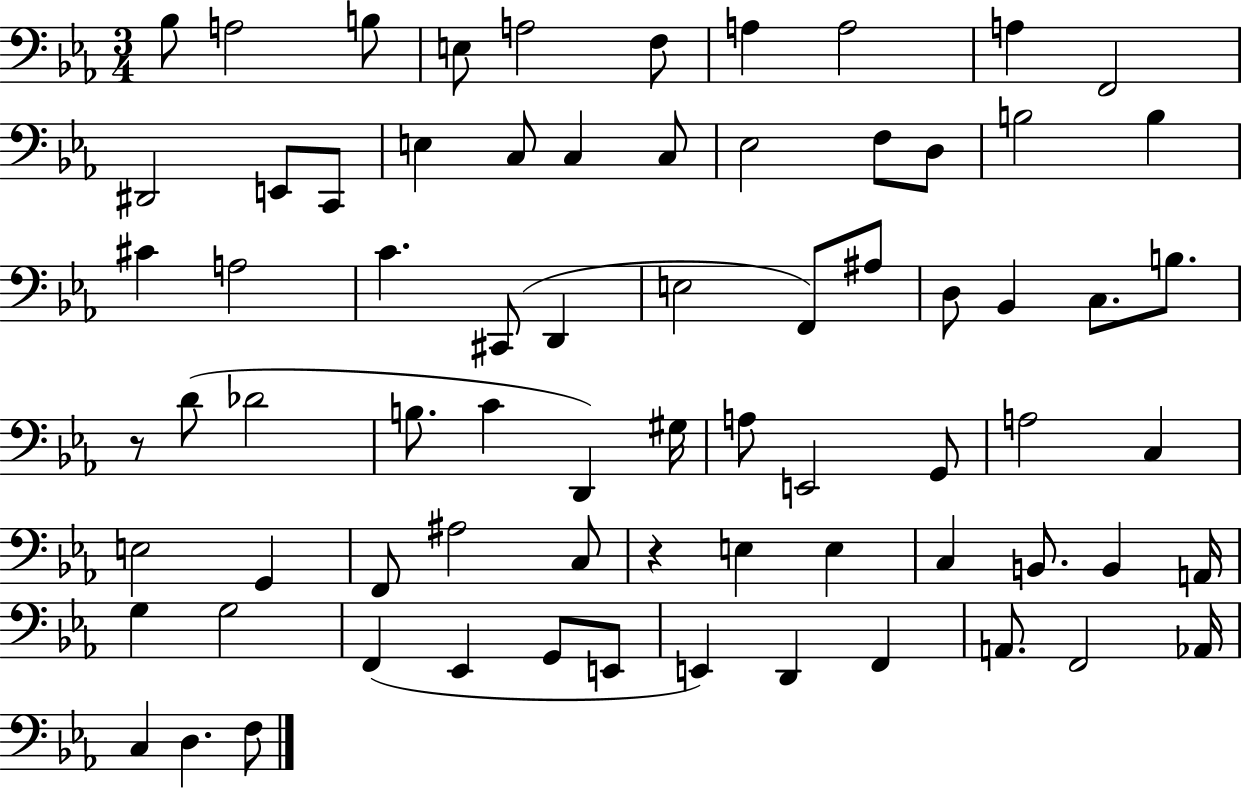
X:1
T:
M:3/4
L:1/8
K:Eb clef=bass
B, =A,4 =B, | =E, =A,4 F, | =A,2 =A,4 | =A,2 F,,4 |
^D,,4 =E,, C,, | =E,2 C, C,2 C, | E,4 F, D, | =B,4 =B,2 |
^C2 =A,4 | C3 (^C,, D,,2 | =E,4 F,,) ^A, | D, B,,2 C,3/2 =B,3/2 |
z (D _D4 | =B,3/2 C2 D,,2) ^G,/2 | =A, =E,,4 G,, | =A,4 C,2 |
=E,4 G,,2 | F,, ^A,4 C, | z2 =E,2 =E,2 | C,2 =B,,3/2 =B,,2 =A,,/2 |
G,2 G,4 | (F,,2 E,,2 G,, =E,, | =E,,2) D,,2 F,,2 | =A,,3/2 F,,4 _A,,/2 |
C,2 D,3 F, |]